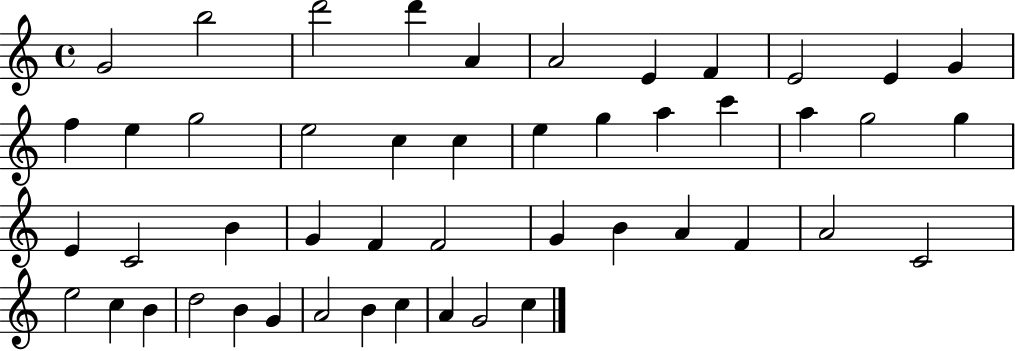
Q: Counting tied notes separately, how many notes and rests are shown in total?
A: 48